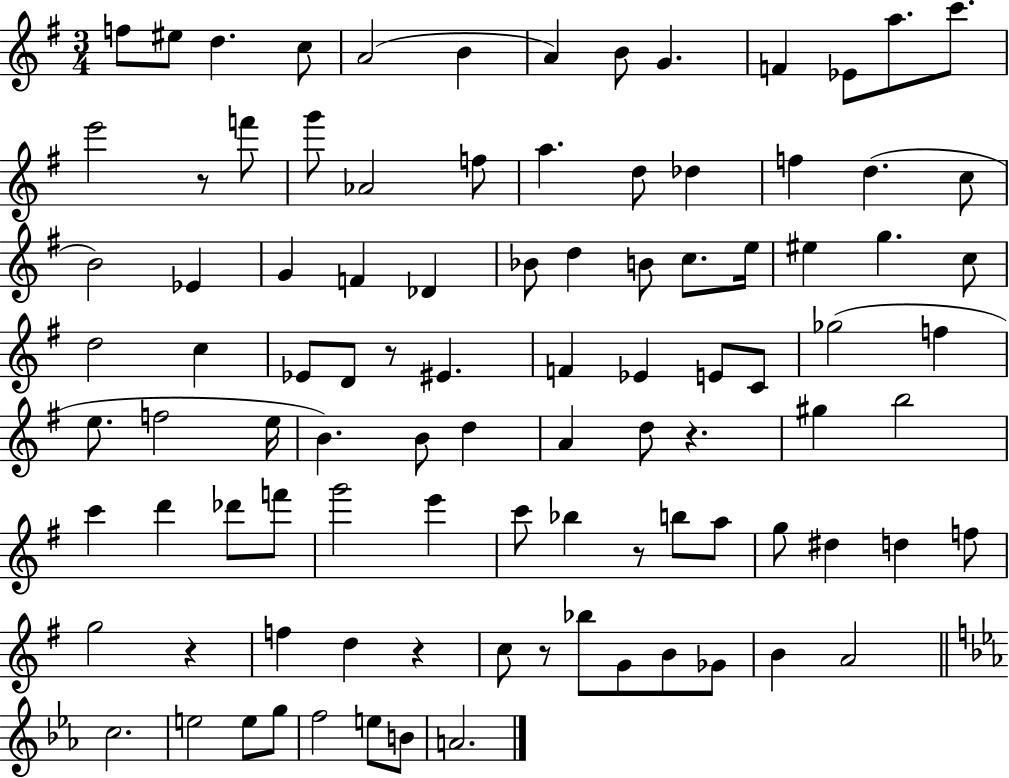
{
  \clef treble
  \numericTimeSignature
  \time 3/4
  \key g \major
  f''8 eis''8 d''4. c''8 | a'2( b'4 | a'4) b'8 g'4. | f'4 ees'8 a''8. c'''8. | \break e'''2 r8 f'''8 | g'''8 aes'2 f''8 | a''4. d''8 des''4 | f''4 d''4.( c''8 | \break b'2) ees'4 | g'4 f'4 des'4 | bes'8 d''4 b'8 c''8. e''16 | eis''4 g''4. c''8 | \break d''2 c''4 | ees'8 d'8 r8 eis'4. | f'4 ees'4 e'8 c'8 | ges''2( f''4 | \break e''8. f''2 e''16 | b'4.) b'8 d''4 | a'4 d''8 r4. | gis''4 b''2 | \break c'''4 d'''4 des'''8 f'''8 | g'''2 e'''4 | c'''8 bes''4 r8 b''8 a''8 | g''8 dis''4 d''4 f''8 | \break g''2 r4 | f''4 d''4 r4 | c''8 r8 bes''8 g'8 b'8 ges'8 | b'4 a'2 | \break \bar "||" \break \key c \minor c''2. | e''2 e''8 g''8 | f''2 e''8 b'8 | a'2. | \break \bar "|."
}